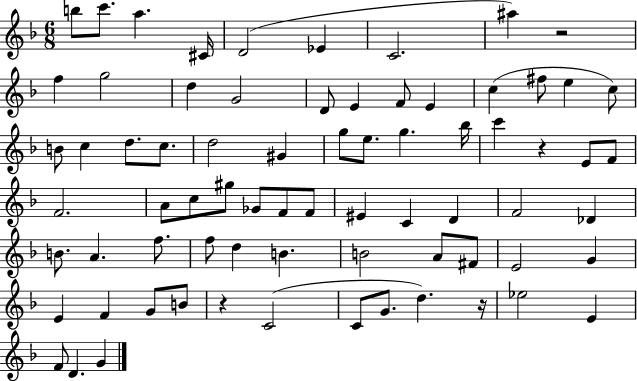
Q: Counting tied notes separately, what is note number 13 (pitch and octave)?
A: D4